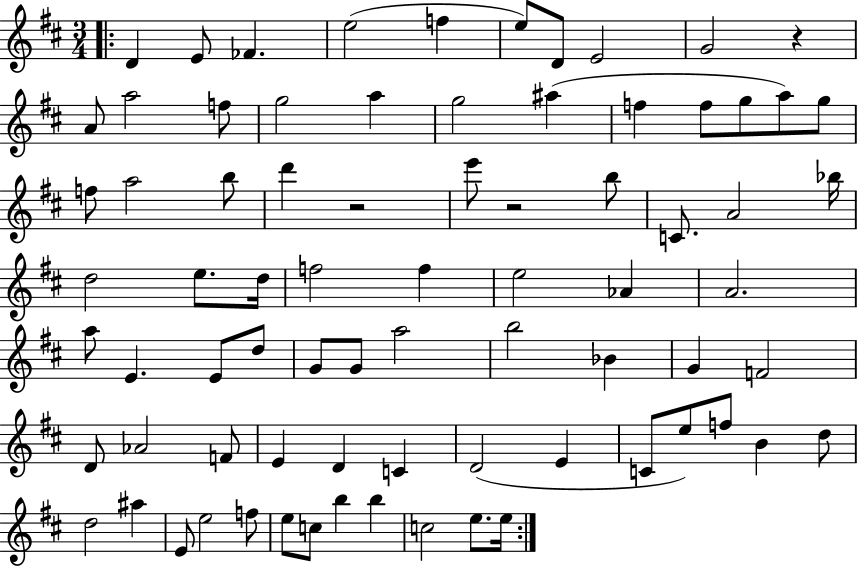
{
  \clef treble
  \numericTimeSignature
  \time 3/4
  \key d \major
  \repeat volta 2 { \bar ".|:" d'4 e'8 fes'4. | e''2( f''4 | e''8) d'8 e'2 | g'2 r4 | \break a'8 a''2 f''8 | g''2 a''4 | g''2 ais''4( | f''4 f''8 g''8 a''8) g''8 | \break f''8 a''2 b''8 | d'''4 r2 | e'''8 r2 b''8 | c'8. a'2 bes''16 | \break d''2 e''8. d''16 | f''2 f''4 | e''2 aes'4 | a'2. | \break a''8 e'4. e'8 d''8 | g'8 g'8 a''2 | b''2 bes'4 | g'4 f'2 | \break d'8 aes'2 f'8 | e'4 d'4 c'4 | d'2( e'4 | c'8 e''8) f''8 b'4 d''8 | \break d''2 ais''4 | e'8 e''2 f''8 | e''8 c''8 b''4 b''4 | c''2 e''8. e''16 | \break }
}